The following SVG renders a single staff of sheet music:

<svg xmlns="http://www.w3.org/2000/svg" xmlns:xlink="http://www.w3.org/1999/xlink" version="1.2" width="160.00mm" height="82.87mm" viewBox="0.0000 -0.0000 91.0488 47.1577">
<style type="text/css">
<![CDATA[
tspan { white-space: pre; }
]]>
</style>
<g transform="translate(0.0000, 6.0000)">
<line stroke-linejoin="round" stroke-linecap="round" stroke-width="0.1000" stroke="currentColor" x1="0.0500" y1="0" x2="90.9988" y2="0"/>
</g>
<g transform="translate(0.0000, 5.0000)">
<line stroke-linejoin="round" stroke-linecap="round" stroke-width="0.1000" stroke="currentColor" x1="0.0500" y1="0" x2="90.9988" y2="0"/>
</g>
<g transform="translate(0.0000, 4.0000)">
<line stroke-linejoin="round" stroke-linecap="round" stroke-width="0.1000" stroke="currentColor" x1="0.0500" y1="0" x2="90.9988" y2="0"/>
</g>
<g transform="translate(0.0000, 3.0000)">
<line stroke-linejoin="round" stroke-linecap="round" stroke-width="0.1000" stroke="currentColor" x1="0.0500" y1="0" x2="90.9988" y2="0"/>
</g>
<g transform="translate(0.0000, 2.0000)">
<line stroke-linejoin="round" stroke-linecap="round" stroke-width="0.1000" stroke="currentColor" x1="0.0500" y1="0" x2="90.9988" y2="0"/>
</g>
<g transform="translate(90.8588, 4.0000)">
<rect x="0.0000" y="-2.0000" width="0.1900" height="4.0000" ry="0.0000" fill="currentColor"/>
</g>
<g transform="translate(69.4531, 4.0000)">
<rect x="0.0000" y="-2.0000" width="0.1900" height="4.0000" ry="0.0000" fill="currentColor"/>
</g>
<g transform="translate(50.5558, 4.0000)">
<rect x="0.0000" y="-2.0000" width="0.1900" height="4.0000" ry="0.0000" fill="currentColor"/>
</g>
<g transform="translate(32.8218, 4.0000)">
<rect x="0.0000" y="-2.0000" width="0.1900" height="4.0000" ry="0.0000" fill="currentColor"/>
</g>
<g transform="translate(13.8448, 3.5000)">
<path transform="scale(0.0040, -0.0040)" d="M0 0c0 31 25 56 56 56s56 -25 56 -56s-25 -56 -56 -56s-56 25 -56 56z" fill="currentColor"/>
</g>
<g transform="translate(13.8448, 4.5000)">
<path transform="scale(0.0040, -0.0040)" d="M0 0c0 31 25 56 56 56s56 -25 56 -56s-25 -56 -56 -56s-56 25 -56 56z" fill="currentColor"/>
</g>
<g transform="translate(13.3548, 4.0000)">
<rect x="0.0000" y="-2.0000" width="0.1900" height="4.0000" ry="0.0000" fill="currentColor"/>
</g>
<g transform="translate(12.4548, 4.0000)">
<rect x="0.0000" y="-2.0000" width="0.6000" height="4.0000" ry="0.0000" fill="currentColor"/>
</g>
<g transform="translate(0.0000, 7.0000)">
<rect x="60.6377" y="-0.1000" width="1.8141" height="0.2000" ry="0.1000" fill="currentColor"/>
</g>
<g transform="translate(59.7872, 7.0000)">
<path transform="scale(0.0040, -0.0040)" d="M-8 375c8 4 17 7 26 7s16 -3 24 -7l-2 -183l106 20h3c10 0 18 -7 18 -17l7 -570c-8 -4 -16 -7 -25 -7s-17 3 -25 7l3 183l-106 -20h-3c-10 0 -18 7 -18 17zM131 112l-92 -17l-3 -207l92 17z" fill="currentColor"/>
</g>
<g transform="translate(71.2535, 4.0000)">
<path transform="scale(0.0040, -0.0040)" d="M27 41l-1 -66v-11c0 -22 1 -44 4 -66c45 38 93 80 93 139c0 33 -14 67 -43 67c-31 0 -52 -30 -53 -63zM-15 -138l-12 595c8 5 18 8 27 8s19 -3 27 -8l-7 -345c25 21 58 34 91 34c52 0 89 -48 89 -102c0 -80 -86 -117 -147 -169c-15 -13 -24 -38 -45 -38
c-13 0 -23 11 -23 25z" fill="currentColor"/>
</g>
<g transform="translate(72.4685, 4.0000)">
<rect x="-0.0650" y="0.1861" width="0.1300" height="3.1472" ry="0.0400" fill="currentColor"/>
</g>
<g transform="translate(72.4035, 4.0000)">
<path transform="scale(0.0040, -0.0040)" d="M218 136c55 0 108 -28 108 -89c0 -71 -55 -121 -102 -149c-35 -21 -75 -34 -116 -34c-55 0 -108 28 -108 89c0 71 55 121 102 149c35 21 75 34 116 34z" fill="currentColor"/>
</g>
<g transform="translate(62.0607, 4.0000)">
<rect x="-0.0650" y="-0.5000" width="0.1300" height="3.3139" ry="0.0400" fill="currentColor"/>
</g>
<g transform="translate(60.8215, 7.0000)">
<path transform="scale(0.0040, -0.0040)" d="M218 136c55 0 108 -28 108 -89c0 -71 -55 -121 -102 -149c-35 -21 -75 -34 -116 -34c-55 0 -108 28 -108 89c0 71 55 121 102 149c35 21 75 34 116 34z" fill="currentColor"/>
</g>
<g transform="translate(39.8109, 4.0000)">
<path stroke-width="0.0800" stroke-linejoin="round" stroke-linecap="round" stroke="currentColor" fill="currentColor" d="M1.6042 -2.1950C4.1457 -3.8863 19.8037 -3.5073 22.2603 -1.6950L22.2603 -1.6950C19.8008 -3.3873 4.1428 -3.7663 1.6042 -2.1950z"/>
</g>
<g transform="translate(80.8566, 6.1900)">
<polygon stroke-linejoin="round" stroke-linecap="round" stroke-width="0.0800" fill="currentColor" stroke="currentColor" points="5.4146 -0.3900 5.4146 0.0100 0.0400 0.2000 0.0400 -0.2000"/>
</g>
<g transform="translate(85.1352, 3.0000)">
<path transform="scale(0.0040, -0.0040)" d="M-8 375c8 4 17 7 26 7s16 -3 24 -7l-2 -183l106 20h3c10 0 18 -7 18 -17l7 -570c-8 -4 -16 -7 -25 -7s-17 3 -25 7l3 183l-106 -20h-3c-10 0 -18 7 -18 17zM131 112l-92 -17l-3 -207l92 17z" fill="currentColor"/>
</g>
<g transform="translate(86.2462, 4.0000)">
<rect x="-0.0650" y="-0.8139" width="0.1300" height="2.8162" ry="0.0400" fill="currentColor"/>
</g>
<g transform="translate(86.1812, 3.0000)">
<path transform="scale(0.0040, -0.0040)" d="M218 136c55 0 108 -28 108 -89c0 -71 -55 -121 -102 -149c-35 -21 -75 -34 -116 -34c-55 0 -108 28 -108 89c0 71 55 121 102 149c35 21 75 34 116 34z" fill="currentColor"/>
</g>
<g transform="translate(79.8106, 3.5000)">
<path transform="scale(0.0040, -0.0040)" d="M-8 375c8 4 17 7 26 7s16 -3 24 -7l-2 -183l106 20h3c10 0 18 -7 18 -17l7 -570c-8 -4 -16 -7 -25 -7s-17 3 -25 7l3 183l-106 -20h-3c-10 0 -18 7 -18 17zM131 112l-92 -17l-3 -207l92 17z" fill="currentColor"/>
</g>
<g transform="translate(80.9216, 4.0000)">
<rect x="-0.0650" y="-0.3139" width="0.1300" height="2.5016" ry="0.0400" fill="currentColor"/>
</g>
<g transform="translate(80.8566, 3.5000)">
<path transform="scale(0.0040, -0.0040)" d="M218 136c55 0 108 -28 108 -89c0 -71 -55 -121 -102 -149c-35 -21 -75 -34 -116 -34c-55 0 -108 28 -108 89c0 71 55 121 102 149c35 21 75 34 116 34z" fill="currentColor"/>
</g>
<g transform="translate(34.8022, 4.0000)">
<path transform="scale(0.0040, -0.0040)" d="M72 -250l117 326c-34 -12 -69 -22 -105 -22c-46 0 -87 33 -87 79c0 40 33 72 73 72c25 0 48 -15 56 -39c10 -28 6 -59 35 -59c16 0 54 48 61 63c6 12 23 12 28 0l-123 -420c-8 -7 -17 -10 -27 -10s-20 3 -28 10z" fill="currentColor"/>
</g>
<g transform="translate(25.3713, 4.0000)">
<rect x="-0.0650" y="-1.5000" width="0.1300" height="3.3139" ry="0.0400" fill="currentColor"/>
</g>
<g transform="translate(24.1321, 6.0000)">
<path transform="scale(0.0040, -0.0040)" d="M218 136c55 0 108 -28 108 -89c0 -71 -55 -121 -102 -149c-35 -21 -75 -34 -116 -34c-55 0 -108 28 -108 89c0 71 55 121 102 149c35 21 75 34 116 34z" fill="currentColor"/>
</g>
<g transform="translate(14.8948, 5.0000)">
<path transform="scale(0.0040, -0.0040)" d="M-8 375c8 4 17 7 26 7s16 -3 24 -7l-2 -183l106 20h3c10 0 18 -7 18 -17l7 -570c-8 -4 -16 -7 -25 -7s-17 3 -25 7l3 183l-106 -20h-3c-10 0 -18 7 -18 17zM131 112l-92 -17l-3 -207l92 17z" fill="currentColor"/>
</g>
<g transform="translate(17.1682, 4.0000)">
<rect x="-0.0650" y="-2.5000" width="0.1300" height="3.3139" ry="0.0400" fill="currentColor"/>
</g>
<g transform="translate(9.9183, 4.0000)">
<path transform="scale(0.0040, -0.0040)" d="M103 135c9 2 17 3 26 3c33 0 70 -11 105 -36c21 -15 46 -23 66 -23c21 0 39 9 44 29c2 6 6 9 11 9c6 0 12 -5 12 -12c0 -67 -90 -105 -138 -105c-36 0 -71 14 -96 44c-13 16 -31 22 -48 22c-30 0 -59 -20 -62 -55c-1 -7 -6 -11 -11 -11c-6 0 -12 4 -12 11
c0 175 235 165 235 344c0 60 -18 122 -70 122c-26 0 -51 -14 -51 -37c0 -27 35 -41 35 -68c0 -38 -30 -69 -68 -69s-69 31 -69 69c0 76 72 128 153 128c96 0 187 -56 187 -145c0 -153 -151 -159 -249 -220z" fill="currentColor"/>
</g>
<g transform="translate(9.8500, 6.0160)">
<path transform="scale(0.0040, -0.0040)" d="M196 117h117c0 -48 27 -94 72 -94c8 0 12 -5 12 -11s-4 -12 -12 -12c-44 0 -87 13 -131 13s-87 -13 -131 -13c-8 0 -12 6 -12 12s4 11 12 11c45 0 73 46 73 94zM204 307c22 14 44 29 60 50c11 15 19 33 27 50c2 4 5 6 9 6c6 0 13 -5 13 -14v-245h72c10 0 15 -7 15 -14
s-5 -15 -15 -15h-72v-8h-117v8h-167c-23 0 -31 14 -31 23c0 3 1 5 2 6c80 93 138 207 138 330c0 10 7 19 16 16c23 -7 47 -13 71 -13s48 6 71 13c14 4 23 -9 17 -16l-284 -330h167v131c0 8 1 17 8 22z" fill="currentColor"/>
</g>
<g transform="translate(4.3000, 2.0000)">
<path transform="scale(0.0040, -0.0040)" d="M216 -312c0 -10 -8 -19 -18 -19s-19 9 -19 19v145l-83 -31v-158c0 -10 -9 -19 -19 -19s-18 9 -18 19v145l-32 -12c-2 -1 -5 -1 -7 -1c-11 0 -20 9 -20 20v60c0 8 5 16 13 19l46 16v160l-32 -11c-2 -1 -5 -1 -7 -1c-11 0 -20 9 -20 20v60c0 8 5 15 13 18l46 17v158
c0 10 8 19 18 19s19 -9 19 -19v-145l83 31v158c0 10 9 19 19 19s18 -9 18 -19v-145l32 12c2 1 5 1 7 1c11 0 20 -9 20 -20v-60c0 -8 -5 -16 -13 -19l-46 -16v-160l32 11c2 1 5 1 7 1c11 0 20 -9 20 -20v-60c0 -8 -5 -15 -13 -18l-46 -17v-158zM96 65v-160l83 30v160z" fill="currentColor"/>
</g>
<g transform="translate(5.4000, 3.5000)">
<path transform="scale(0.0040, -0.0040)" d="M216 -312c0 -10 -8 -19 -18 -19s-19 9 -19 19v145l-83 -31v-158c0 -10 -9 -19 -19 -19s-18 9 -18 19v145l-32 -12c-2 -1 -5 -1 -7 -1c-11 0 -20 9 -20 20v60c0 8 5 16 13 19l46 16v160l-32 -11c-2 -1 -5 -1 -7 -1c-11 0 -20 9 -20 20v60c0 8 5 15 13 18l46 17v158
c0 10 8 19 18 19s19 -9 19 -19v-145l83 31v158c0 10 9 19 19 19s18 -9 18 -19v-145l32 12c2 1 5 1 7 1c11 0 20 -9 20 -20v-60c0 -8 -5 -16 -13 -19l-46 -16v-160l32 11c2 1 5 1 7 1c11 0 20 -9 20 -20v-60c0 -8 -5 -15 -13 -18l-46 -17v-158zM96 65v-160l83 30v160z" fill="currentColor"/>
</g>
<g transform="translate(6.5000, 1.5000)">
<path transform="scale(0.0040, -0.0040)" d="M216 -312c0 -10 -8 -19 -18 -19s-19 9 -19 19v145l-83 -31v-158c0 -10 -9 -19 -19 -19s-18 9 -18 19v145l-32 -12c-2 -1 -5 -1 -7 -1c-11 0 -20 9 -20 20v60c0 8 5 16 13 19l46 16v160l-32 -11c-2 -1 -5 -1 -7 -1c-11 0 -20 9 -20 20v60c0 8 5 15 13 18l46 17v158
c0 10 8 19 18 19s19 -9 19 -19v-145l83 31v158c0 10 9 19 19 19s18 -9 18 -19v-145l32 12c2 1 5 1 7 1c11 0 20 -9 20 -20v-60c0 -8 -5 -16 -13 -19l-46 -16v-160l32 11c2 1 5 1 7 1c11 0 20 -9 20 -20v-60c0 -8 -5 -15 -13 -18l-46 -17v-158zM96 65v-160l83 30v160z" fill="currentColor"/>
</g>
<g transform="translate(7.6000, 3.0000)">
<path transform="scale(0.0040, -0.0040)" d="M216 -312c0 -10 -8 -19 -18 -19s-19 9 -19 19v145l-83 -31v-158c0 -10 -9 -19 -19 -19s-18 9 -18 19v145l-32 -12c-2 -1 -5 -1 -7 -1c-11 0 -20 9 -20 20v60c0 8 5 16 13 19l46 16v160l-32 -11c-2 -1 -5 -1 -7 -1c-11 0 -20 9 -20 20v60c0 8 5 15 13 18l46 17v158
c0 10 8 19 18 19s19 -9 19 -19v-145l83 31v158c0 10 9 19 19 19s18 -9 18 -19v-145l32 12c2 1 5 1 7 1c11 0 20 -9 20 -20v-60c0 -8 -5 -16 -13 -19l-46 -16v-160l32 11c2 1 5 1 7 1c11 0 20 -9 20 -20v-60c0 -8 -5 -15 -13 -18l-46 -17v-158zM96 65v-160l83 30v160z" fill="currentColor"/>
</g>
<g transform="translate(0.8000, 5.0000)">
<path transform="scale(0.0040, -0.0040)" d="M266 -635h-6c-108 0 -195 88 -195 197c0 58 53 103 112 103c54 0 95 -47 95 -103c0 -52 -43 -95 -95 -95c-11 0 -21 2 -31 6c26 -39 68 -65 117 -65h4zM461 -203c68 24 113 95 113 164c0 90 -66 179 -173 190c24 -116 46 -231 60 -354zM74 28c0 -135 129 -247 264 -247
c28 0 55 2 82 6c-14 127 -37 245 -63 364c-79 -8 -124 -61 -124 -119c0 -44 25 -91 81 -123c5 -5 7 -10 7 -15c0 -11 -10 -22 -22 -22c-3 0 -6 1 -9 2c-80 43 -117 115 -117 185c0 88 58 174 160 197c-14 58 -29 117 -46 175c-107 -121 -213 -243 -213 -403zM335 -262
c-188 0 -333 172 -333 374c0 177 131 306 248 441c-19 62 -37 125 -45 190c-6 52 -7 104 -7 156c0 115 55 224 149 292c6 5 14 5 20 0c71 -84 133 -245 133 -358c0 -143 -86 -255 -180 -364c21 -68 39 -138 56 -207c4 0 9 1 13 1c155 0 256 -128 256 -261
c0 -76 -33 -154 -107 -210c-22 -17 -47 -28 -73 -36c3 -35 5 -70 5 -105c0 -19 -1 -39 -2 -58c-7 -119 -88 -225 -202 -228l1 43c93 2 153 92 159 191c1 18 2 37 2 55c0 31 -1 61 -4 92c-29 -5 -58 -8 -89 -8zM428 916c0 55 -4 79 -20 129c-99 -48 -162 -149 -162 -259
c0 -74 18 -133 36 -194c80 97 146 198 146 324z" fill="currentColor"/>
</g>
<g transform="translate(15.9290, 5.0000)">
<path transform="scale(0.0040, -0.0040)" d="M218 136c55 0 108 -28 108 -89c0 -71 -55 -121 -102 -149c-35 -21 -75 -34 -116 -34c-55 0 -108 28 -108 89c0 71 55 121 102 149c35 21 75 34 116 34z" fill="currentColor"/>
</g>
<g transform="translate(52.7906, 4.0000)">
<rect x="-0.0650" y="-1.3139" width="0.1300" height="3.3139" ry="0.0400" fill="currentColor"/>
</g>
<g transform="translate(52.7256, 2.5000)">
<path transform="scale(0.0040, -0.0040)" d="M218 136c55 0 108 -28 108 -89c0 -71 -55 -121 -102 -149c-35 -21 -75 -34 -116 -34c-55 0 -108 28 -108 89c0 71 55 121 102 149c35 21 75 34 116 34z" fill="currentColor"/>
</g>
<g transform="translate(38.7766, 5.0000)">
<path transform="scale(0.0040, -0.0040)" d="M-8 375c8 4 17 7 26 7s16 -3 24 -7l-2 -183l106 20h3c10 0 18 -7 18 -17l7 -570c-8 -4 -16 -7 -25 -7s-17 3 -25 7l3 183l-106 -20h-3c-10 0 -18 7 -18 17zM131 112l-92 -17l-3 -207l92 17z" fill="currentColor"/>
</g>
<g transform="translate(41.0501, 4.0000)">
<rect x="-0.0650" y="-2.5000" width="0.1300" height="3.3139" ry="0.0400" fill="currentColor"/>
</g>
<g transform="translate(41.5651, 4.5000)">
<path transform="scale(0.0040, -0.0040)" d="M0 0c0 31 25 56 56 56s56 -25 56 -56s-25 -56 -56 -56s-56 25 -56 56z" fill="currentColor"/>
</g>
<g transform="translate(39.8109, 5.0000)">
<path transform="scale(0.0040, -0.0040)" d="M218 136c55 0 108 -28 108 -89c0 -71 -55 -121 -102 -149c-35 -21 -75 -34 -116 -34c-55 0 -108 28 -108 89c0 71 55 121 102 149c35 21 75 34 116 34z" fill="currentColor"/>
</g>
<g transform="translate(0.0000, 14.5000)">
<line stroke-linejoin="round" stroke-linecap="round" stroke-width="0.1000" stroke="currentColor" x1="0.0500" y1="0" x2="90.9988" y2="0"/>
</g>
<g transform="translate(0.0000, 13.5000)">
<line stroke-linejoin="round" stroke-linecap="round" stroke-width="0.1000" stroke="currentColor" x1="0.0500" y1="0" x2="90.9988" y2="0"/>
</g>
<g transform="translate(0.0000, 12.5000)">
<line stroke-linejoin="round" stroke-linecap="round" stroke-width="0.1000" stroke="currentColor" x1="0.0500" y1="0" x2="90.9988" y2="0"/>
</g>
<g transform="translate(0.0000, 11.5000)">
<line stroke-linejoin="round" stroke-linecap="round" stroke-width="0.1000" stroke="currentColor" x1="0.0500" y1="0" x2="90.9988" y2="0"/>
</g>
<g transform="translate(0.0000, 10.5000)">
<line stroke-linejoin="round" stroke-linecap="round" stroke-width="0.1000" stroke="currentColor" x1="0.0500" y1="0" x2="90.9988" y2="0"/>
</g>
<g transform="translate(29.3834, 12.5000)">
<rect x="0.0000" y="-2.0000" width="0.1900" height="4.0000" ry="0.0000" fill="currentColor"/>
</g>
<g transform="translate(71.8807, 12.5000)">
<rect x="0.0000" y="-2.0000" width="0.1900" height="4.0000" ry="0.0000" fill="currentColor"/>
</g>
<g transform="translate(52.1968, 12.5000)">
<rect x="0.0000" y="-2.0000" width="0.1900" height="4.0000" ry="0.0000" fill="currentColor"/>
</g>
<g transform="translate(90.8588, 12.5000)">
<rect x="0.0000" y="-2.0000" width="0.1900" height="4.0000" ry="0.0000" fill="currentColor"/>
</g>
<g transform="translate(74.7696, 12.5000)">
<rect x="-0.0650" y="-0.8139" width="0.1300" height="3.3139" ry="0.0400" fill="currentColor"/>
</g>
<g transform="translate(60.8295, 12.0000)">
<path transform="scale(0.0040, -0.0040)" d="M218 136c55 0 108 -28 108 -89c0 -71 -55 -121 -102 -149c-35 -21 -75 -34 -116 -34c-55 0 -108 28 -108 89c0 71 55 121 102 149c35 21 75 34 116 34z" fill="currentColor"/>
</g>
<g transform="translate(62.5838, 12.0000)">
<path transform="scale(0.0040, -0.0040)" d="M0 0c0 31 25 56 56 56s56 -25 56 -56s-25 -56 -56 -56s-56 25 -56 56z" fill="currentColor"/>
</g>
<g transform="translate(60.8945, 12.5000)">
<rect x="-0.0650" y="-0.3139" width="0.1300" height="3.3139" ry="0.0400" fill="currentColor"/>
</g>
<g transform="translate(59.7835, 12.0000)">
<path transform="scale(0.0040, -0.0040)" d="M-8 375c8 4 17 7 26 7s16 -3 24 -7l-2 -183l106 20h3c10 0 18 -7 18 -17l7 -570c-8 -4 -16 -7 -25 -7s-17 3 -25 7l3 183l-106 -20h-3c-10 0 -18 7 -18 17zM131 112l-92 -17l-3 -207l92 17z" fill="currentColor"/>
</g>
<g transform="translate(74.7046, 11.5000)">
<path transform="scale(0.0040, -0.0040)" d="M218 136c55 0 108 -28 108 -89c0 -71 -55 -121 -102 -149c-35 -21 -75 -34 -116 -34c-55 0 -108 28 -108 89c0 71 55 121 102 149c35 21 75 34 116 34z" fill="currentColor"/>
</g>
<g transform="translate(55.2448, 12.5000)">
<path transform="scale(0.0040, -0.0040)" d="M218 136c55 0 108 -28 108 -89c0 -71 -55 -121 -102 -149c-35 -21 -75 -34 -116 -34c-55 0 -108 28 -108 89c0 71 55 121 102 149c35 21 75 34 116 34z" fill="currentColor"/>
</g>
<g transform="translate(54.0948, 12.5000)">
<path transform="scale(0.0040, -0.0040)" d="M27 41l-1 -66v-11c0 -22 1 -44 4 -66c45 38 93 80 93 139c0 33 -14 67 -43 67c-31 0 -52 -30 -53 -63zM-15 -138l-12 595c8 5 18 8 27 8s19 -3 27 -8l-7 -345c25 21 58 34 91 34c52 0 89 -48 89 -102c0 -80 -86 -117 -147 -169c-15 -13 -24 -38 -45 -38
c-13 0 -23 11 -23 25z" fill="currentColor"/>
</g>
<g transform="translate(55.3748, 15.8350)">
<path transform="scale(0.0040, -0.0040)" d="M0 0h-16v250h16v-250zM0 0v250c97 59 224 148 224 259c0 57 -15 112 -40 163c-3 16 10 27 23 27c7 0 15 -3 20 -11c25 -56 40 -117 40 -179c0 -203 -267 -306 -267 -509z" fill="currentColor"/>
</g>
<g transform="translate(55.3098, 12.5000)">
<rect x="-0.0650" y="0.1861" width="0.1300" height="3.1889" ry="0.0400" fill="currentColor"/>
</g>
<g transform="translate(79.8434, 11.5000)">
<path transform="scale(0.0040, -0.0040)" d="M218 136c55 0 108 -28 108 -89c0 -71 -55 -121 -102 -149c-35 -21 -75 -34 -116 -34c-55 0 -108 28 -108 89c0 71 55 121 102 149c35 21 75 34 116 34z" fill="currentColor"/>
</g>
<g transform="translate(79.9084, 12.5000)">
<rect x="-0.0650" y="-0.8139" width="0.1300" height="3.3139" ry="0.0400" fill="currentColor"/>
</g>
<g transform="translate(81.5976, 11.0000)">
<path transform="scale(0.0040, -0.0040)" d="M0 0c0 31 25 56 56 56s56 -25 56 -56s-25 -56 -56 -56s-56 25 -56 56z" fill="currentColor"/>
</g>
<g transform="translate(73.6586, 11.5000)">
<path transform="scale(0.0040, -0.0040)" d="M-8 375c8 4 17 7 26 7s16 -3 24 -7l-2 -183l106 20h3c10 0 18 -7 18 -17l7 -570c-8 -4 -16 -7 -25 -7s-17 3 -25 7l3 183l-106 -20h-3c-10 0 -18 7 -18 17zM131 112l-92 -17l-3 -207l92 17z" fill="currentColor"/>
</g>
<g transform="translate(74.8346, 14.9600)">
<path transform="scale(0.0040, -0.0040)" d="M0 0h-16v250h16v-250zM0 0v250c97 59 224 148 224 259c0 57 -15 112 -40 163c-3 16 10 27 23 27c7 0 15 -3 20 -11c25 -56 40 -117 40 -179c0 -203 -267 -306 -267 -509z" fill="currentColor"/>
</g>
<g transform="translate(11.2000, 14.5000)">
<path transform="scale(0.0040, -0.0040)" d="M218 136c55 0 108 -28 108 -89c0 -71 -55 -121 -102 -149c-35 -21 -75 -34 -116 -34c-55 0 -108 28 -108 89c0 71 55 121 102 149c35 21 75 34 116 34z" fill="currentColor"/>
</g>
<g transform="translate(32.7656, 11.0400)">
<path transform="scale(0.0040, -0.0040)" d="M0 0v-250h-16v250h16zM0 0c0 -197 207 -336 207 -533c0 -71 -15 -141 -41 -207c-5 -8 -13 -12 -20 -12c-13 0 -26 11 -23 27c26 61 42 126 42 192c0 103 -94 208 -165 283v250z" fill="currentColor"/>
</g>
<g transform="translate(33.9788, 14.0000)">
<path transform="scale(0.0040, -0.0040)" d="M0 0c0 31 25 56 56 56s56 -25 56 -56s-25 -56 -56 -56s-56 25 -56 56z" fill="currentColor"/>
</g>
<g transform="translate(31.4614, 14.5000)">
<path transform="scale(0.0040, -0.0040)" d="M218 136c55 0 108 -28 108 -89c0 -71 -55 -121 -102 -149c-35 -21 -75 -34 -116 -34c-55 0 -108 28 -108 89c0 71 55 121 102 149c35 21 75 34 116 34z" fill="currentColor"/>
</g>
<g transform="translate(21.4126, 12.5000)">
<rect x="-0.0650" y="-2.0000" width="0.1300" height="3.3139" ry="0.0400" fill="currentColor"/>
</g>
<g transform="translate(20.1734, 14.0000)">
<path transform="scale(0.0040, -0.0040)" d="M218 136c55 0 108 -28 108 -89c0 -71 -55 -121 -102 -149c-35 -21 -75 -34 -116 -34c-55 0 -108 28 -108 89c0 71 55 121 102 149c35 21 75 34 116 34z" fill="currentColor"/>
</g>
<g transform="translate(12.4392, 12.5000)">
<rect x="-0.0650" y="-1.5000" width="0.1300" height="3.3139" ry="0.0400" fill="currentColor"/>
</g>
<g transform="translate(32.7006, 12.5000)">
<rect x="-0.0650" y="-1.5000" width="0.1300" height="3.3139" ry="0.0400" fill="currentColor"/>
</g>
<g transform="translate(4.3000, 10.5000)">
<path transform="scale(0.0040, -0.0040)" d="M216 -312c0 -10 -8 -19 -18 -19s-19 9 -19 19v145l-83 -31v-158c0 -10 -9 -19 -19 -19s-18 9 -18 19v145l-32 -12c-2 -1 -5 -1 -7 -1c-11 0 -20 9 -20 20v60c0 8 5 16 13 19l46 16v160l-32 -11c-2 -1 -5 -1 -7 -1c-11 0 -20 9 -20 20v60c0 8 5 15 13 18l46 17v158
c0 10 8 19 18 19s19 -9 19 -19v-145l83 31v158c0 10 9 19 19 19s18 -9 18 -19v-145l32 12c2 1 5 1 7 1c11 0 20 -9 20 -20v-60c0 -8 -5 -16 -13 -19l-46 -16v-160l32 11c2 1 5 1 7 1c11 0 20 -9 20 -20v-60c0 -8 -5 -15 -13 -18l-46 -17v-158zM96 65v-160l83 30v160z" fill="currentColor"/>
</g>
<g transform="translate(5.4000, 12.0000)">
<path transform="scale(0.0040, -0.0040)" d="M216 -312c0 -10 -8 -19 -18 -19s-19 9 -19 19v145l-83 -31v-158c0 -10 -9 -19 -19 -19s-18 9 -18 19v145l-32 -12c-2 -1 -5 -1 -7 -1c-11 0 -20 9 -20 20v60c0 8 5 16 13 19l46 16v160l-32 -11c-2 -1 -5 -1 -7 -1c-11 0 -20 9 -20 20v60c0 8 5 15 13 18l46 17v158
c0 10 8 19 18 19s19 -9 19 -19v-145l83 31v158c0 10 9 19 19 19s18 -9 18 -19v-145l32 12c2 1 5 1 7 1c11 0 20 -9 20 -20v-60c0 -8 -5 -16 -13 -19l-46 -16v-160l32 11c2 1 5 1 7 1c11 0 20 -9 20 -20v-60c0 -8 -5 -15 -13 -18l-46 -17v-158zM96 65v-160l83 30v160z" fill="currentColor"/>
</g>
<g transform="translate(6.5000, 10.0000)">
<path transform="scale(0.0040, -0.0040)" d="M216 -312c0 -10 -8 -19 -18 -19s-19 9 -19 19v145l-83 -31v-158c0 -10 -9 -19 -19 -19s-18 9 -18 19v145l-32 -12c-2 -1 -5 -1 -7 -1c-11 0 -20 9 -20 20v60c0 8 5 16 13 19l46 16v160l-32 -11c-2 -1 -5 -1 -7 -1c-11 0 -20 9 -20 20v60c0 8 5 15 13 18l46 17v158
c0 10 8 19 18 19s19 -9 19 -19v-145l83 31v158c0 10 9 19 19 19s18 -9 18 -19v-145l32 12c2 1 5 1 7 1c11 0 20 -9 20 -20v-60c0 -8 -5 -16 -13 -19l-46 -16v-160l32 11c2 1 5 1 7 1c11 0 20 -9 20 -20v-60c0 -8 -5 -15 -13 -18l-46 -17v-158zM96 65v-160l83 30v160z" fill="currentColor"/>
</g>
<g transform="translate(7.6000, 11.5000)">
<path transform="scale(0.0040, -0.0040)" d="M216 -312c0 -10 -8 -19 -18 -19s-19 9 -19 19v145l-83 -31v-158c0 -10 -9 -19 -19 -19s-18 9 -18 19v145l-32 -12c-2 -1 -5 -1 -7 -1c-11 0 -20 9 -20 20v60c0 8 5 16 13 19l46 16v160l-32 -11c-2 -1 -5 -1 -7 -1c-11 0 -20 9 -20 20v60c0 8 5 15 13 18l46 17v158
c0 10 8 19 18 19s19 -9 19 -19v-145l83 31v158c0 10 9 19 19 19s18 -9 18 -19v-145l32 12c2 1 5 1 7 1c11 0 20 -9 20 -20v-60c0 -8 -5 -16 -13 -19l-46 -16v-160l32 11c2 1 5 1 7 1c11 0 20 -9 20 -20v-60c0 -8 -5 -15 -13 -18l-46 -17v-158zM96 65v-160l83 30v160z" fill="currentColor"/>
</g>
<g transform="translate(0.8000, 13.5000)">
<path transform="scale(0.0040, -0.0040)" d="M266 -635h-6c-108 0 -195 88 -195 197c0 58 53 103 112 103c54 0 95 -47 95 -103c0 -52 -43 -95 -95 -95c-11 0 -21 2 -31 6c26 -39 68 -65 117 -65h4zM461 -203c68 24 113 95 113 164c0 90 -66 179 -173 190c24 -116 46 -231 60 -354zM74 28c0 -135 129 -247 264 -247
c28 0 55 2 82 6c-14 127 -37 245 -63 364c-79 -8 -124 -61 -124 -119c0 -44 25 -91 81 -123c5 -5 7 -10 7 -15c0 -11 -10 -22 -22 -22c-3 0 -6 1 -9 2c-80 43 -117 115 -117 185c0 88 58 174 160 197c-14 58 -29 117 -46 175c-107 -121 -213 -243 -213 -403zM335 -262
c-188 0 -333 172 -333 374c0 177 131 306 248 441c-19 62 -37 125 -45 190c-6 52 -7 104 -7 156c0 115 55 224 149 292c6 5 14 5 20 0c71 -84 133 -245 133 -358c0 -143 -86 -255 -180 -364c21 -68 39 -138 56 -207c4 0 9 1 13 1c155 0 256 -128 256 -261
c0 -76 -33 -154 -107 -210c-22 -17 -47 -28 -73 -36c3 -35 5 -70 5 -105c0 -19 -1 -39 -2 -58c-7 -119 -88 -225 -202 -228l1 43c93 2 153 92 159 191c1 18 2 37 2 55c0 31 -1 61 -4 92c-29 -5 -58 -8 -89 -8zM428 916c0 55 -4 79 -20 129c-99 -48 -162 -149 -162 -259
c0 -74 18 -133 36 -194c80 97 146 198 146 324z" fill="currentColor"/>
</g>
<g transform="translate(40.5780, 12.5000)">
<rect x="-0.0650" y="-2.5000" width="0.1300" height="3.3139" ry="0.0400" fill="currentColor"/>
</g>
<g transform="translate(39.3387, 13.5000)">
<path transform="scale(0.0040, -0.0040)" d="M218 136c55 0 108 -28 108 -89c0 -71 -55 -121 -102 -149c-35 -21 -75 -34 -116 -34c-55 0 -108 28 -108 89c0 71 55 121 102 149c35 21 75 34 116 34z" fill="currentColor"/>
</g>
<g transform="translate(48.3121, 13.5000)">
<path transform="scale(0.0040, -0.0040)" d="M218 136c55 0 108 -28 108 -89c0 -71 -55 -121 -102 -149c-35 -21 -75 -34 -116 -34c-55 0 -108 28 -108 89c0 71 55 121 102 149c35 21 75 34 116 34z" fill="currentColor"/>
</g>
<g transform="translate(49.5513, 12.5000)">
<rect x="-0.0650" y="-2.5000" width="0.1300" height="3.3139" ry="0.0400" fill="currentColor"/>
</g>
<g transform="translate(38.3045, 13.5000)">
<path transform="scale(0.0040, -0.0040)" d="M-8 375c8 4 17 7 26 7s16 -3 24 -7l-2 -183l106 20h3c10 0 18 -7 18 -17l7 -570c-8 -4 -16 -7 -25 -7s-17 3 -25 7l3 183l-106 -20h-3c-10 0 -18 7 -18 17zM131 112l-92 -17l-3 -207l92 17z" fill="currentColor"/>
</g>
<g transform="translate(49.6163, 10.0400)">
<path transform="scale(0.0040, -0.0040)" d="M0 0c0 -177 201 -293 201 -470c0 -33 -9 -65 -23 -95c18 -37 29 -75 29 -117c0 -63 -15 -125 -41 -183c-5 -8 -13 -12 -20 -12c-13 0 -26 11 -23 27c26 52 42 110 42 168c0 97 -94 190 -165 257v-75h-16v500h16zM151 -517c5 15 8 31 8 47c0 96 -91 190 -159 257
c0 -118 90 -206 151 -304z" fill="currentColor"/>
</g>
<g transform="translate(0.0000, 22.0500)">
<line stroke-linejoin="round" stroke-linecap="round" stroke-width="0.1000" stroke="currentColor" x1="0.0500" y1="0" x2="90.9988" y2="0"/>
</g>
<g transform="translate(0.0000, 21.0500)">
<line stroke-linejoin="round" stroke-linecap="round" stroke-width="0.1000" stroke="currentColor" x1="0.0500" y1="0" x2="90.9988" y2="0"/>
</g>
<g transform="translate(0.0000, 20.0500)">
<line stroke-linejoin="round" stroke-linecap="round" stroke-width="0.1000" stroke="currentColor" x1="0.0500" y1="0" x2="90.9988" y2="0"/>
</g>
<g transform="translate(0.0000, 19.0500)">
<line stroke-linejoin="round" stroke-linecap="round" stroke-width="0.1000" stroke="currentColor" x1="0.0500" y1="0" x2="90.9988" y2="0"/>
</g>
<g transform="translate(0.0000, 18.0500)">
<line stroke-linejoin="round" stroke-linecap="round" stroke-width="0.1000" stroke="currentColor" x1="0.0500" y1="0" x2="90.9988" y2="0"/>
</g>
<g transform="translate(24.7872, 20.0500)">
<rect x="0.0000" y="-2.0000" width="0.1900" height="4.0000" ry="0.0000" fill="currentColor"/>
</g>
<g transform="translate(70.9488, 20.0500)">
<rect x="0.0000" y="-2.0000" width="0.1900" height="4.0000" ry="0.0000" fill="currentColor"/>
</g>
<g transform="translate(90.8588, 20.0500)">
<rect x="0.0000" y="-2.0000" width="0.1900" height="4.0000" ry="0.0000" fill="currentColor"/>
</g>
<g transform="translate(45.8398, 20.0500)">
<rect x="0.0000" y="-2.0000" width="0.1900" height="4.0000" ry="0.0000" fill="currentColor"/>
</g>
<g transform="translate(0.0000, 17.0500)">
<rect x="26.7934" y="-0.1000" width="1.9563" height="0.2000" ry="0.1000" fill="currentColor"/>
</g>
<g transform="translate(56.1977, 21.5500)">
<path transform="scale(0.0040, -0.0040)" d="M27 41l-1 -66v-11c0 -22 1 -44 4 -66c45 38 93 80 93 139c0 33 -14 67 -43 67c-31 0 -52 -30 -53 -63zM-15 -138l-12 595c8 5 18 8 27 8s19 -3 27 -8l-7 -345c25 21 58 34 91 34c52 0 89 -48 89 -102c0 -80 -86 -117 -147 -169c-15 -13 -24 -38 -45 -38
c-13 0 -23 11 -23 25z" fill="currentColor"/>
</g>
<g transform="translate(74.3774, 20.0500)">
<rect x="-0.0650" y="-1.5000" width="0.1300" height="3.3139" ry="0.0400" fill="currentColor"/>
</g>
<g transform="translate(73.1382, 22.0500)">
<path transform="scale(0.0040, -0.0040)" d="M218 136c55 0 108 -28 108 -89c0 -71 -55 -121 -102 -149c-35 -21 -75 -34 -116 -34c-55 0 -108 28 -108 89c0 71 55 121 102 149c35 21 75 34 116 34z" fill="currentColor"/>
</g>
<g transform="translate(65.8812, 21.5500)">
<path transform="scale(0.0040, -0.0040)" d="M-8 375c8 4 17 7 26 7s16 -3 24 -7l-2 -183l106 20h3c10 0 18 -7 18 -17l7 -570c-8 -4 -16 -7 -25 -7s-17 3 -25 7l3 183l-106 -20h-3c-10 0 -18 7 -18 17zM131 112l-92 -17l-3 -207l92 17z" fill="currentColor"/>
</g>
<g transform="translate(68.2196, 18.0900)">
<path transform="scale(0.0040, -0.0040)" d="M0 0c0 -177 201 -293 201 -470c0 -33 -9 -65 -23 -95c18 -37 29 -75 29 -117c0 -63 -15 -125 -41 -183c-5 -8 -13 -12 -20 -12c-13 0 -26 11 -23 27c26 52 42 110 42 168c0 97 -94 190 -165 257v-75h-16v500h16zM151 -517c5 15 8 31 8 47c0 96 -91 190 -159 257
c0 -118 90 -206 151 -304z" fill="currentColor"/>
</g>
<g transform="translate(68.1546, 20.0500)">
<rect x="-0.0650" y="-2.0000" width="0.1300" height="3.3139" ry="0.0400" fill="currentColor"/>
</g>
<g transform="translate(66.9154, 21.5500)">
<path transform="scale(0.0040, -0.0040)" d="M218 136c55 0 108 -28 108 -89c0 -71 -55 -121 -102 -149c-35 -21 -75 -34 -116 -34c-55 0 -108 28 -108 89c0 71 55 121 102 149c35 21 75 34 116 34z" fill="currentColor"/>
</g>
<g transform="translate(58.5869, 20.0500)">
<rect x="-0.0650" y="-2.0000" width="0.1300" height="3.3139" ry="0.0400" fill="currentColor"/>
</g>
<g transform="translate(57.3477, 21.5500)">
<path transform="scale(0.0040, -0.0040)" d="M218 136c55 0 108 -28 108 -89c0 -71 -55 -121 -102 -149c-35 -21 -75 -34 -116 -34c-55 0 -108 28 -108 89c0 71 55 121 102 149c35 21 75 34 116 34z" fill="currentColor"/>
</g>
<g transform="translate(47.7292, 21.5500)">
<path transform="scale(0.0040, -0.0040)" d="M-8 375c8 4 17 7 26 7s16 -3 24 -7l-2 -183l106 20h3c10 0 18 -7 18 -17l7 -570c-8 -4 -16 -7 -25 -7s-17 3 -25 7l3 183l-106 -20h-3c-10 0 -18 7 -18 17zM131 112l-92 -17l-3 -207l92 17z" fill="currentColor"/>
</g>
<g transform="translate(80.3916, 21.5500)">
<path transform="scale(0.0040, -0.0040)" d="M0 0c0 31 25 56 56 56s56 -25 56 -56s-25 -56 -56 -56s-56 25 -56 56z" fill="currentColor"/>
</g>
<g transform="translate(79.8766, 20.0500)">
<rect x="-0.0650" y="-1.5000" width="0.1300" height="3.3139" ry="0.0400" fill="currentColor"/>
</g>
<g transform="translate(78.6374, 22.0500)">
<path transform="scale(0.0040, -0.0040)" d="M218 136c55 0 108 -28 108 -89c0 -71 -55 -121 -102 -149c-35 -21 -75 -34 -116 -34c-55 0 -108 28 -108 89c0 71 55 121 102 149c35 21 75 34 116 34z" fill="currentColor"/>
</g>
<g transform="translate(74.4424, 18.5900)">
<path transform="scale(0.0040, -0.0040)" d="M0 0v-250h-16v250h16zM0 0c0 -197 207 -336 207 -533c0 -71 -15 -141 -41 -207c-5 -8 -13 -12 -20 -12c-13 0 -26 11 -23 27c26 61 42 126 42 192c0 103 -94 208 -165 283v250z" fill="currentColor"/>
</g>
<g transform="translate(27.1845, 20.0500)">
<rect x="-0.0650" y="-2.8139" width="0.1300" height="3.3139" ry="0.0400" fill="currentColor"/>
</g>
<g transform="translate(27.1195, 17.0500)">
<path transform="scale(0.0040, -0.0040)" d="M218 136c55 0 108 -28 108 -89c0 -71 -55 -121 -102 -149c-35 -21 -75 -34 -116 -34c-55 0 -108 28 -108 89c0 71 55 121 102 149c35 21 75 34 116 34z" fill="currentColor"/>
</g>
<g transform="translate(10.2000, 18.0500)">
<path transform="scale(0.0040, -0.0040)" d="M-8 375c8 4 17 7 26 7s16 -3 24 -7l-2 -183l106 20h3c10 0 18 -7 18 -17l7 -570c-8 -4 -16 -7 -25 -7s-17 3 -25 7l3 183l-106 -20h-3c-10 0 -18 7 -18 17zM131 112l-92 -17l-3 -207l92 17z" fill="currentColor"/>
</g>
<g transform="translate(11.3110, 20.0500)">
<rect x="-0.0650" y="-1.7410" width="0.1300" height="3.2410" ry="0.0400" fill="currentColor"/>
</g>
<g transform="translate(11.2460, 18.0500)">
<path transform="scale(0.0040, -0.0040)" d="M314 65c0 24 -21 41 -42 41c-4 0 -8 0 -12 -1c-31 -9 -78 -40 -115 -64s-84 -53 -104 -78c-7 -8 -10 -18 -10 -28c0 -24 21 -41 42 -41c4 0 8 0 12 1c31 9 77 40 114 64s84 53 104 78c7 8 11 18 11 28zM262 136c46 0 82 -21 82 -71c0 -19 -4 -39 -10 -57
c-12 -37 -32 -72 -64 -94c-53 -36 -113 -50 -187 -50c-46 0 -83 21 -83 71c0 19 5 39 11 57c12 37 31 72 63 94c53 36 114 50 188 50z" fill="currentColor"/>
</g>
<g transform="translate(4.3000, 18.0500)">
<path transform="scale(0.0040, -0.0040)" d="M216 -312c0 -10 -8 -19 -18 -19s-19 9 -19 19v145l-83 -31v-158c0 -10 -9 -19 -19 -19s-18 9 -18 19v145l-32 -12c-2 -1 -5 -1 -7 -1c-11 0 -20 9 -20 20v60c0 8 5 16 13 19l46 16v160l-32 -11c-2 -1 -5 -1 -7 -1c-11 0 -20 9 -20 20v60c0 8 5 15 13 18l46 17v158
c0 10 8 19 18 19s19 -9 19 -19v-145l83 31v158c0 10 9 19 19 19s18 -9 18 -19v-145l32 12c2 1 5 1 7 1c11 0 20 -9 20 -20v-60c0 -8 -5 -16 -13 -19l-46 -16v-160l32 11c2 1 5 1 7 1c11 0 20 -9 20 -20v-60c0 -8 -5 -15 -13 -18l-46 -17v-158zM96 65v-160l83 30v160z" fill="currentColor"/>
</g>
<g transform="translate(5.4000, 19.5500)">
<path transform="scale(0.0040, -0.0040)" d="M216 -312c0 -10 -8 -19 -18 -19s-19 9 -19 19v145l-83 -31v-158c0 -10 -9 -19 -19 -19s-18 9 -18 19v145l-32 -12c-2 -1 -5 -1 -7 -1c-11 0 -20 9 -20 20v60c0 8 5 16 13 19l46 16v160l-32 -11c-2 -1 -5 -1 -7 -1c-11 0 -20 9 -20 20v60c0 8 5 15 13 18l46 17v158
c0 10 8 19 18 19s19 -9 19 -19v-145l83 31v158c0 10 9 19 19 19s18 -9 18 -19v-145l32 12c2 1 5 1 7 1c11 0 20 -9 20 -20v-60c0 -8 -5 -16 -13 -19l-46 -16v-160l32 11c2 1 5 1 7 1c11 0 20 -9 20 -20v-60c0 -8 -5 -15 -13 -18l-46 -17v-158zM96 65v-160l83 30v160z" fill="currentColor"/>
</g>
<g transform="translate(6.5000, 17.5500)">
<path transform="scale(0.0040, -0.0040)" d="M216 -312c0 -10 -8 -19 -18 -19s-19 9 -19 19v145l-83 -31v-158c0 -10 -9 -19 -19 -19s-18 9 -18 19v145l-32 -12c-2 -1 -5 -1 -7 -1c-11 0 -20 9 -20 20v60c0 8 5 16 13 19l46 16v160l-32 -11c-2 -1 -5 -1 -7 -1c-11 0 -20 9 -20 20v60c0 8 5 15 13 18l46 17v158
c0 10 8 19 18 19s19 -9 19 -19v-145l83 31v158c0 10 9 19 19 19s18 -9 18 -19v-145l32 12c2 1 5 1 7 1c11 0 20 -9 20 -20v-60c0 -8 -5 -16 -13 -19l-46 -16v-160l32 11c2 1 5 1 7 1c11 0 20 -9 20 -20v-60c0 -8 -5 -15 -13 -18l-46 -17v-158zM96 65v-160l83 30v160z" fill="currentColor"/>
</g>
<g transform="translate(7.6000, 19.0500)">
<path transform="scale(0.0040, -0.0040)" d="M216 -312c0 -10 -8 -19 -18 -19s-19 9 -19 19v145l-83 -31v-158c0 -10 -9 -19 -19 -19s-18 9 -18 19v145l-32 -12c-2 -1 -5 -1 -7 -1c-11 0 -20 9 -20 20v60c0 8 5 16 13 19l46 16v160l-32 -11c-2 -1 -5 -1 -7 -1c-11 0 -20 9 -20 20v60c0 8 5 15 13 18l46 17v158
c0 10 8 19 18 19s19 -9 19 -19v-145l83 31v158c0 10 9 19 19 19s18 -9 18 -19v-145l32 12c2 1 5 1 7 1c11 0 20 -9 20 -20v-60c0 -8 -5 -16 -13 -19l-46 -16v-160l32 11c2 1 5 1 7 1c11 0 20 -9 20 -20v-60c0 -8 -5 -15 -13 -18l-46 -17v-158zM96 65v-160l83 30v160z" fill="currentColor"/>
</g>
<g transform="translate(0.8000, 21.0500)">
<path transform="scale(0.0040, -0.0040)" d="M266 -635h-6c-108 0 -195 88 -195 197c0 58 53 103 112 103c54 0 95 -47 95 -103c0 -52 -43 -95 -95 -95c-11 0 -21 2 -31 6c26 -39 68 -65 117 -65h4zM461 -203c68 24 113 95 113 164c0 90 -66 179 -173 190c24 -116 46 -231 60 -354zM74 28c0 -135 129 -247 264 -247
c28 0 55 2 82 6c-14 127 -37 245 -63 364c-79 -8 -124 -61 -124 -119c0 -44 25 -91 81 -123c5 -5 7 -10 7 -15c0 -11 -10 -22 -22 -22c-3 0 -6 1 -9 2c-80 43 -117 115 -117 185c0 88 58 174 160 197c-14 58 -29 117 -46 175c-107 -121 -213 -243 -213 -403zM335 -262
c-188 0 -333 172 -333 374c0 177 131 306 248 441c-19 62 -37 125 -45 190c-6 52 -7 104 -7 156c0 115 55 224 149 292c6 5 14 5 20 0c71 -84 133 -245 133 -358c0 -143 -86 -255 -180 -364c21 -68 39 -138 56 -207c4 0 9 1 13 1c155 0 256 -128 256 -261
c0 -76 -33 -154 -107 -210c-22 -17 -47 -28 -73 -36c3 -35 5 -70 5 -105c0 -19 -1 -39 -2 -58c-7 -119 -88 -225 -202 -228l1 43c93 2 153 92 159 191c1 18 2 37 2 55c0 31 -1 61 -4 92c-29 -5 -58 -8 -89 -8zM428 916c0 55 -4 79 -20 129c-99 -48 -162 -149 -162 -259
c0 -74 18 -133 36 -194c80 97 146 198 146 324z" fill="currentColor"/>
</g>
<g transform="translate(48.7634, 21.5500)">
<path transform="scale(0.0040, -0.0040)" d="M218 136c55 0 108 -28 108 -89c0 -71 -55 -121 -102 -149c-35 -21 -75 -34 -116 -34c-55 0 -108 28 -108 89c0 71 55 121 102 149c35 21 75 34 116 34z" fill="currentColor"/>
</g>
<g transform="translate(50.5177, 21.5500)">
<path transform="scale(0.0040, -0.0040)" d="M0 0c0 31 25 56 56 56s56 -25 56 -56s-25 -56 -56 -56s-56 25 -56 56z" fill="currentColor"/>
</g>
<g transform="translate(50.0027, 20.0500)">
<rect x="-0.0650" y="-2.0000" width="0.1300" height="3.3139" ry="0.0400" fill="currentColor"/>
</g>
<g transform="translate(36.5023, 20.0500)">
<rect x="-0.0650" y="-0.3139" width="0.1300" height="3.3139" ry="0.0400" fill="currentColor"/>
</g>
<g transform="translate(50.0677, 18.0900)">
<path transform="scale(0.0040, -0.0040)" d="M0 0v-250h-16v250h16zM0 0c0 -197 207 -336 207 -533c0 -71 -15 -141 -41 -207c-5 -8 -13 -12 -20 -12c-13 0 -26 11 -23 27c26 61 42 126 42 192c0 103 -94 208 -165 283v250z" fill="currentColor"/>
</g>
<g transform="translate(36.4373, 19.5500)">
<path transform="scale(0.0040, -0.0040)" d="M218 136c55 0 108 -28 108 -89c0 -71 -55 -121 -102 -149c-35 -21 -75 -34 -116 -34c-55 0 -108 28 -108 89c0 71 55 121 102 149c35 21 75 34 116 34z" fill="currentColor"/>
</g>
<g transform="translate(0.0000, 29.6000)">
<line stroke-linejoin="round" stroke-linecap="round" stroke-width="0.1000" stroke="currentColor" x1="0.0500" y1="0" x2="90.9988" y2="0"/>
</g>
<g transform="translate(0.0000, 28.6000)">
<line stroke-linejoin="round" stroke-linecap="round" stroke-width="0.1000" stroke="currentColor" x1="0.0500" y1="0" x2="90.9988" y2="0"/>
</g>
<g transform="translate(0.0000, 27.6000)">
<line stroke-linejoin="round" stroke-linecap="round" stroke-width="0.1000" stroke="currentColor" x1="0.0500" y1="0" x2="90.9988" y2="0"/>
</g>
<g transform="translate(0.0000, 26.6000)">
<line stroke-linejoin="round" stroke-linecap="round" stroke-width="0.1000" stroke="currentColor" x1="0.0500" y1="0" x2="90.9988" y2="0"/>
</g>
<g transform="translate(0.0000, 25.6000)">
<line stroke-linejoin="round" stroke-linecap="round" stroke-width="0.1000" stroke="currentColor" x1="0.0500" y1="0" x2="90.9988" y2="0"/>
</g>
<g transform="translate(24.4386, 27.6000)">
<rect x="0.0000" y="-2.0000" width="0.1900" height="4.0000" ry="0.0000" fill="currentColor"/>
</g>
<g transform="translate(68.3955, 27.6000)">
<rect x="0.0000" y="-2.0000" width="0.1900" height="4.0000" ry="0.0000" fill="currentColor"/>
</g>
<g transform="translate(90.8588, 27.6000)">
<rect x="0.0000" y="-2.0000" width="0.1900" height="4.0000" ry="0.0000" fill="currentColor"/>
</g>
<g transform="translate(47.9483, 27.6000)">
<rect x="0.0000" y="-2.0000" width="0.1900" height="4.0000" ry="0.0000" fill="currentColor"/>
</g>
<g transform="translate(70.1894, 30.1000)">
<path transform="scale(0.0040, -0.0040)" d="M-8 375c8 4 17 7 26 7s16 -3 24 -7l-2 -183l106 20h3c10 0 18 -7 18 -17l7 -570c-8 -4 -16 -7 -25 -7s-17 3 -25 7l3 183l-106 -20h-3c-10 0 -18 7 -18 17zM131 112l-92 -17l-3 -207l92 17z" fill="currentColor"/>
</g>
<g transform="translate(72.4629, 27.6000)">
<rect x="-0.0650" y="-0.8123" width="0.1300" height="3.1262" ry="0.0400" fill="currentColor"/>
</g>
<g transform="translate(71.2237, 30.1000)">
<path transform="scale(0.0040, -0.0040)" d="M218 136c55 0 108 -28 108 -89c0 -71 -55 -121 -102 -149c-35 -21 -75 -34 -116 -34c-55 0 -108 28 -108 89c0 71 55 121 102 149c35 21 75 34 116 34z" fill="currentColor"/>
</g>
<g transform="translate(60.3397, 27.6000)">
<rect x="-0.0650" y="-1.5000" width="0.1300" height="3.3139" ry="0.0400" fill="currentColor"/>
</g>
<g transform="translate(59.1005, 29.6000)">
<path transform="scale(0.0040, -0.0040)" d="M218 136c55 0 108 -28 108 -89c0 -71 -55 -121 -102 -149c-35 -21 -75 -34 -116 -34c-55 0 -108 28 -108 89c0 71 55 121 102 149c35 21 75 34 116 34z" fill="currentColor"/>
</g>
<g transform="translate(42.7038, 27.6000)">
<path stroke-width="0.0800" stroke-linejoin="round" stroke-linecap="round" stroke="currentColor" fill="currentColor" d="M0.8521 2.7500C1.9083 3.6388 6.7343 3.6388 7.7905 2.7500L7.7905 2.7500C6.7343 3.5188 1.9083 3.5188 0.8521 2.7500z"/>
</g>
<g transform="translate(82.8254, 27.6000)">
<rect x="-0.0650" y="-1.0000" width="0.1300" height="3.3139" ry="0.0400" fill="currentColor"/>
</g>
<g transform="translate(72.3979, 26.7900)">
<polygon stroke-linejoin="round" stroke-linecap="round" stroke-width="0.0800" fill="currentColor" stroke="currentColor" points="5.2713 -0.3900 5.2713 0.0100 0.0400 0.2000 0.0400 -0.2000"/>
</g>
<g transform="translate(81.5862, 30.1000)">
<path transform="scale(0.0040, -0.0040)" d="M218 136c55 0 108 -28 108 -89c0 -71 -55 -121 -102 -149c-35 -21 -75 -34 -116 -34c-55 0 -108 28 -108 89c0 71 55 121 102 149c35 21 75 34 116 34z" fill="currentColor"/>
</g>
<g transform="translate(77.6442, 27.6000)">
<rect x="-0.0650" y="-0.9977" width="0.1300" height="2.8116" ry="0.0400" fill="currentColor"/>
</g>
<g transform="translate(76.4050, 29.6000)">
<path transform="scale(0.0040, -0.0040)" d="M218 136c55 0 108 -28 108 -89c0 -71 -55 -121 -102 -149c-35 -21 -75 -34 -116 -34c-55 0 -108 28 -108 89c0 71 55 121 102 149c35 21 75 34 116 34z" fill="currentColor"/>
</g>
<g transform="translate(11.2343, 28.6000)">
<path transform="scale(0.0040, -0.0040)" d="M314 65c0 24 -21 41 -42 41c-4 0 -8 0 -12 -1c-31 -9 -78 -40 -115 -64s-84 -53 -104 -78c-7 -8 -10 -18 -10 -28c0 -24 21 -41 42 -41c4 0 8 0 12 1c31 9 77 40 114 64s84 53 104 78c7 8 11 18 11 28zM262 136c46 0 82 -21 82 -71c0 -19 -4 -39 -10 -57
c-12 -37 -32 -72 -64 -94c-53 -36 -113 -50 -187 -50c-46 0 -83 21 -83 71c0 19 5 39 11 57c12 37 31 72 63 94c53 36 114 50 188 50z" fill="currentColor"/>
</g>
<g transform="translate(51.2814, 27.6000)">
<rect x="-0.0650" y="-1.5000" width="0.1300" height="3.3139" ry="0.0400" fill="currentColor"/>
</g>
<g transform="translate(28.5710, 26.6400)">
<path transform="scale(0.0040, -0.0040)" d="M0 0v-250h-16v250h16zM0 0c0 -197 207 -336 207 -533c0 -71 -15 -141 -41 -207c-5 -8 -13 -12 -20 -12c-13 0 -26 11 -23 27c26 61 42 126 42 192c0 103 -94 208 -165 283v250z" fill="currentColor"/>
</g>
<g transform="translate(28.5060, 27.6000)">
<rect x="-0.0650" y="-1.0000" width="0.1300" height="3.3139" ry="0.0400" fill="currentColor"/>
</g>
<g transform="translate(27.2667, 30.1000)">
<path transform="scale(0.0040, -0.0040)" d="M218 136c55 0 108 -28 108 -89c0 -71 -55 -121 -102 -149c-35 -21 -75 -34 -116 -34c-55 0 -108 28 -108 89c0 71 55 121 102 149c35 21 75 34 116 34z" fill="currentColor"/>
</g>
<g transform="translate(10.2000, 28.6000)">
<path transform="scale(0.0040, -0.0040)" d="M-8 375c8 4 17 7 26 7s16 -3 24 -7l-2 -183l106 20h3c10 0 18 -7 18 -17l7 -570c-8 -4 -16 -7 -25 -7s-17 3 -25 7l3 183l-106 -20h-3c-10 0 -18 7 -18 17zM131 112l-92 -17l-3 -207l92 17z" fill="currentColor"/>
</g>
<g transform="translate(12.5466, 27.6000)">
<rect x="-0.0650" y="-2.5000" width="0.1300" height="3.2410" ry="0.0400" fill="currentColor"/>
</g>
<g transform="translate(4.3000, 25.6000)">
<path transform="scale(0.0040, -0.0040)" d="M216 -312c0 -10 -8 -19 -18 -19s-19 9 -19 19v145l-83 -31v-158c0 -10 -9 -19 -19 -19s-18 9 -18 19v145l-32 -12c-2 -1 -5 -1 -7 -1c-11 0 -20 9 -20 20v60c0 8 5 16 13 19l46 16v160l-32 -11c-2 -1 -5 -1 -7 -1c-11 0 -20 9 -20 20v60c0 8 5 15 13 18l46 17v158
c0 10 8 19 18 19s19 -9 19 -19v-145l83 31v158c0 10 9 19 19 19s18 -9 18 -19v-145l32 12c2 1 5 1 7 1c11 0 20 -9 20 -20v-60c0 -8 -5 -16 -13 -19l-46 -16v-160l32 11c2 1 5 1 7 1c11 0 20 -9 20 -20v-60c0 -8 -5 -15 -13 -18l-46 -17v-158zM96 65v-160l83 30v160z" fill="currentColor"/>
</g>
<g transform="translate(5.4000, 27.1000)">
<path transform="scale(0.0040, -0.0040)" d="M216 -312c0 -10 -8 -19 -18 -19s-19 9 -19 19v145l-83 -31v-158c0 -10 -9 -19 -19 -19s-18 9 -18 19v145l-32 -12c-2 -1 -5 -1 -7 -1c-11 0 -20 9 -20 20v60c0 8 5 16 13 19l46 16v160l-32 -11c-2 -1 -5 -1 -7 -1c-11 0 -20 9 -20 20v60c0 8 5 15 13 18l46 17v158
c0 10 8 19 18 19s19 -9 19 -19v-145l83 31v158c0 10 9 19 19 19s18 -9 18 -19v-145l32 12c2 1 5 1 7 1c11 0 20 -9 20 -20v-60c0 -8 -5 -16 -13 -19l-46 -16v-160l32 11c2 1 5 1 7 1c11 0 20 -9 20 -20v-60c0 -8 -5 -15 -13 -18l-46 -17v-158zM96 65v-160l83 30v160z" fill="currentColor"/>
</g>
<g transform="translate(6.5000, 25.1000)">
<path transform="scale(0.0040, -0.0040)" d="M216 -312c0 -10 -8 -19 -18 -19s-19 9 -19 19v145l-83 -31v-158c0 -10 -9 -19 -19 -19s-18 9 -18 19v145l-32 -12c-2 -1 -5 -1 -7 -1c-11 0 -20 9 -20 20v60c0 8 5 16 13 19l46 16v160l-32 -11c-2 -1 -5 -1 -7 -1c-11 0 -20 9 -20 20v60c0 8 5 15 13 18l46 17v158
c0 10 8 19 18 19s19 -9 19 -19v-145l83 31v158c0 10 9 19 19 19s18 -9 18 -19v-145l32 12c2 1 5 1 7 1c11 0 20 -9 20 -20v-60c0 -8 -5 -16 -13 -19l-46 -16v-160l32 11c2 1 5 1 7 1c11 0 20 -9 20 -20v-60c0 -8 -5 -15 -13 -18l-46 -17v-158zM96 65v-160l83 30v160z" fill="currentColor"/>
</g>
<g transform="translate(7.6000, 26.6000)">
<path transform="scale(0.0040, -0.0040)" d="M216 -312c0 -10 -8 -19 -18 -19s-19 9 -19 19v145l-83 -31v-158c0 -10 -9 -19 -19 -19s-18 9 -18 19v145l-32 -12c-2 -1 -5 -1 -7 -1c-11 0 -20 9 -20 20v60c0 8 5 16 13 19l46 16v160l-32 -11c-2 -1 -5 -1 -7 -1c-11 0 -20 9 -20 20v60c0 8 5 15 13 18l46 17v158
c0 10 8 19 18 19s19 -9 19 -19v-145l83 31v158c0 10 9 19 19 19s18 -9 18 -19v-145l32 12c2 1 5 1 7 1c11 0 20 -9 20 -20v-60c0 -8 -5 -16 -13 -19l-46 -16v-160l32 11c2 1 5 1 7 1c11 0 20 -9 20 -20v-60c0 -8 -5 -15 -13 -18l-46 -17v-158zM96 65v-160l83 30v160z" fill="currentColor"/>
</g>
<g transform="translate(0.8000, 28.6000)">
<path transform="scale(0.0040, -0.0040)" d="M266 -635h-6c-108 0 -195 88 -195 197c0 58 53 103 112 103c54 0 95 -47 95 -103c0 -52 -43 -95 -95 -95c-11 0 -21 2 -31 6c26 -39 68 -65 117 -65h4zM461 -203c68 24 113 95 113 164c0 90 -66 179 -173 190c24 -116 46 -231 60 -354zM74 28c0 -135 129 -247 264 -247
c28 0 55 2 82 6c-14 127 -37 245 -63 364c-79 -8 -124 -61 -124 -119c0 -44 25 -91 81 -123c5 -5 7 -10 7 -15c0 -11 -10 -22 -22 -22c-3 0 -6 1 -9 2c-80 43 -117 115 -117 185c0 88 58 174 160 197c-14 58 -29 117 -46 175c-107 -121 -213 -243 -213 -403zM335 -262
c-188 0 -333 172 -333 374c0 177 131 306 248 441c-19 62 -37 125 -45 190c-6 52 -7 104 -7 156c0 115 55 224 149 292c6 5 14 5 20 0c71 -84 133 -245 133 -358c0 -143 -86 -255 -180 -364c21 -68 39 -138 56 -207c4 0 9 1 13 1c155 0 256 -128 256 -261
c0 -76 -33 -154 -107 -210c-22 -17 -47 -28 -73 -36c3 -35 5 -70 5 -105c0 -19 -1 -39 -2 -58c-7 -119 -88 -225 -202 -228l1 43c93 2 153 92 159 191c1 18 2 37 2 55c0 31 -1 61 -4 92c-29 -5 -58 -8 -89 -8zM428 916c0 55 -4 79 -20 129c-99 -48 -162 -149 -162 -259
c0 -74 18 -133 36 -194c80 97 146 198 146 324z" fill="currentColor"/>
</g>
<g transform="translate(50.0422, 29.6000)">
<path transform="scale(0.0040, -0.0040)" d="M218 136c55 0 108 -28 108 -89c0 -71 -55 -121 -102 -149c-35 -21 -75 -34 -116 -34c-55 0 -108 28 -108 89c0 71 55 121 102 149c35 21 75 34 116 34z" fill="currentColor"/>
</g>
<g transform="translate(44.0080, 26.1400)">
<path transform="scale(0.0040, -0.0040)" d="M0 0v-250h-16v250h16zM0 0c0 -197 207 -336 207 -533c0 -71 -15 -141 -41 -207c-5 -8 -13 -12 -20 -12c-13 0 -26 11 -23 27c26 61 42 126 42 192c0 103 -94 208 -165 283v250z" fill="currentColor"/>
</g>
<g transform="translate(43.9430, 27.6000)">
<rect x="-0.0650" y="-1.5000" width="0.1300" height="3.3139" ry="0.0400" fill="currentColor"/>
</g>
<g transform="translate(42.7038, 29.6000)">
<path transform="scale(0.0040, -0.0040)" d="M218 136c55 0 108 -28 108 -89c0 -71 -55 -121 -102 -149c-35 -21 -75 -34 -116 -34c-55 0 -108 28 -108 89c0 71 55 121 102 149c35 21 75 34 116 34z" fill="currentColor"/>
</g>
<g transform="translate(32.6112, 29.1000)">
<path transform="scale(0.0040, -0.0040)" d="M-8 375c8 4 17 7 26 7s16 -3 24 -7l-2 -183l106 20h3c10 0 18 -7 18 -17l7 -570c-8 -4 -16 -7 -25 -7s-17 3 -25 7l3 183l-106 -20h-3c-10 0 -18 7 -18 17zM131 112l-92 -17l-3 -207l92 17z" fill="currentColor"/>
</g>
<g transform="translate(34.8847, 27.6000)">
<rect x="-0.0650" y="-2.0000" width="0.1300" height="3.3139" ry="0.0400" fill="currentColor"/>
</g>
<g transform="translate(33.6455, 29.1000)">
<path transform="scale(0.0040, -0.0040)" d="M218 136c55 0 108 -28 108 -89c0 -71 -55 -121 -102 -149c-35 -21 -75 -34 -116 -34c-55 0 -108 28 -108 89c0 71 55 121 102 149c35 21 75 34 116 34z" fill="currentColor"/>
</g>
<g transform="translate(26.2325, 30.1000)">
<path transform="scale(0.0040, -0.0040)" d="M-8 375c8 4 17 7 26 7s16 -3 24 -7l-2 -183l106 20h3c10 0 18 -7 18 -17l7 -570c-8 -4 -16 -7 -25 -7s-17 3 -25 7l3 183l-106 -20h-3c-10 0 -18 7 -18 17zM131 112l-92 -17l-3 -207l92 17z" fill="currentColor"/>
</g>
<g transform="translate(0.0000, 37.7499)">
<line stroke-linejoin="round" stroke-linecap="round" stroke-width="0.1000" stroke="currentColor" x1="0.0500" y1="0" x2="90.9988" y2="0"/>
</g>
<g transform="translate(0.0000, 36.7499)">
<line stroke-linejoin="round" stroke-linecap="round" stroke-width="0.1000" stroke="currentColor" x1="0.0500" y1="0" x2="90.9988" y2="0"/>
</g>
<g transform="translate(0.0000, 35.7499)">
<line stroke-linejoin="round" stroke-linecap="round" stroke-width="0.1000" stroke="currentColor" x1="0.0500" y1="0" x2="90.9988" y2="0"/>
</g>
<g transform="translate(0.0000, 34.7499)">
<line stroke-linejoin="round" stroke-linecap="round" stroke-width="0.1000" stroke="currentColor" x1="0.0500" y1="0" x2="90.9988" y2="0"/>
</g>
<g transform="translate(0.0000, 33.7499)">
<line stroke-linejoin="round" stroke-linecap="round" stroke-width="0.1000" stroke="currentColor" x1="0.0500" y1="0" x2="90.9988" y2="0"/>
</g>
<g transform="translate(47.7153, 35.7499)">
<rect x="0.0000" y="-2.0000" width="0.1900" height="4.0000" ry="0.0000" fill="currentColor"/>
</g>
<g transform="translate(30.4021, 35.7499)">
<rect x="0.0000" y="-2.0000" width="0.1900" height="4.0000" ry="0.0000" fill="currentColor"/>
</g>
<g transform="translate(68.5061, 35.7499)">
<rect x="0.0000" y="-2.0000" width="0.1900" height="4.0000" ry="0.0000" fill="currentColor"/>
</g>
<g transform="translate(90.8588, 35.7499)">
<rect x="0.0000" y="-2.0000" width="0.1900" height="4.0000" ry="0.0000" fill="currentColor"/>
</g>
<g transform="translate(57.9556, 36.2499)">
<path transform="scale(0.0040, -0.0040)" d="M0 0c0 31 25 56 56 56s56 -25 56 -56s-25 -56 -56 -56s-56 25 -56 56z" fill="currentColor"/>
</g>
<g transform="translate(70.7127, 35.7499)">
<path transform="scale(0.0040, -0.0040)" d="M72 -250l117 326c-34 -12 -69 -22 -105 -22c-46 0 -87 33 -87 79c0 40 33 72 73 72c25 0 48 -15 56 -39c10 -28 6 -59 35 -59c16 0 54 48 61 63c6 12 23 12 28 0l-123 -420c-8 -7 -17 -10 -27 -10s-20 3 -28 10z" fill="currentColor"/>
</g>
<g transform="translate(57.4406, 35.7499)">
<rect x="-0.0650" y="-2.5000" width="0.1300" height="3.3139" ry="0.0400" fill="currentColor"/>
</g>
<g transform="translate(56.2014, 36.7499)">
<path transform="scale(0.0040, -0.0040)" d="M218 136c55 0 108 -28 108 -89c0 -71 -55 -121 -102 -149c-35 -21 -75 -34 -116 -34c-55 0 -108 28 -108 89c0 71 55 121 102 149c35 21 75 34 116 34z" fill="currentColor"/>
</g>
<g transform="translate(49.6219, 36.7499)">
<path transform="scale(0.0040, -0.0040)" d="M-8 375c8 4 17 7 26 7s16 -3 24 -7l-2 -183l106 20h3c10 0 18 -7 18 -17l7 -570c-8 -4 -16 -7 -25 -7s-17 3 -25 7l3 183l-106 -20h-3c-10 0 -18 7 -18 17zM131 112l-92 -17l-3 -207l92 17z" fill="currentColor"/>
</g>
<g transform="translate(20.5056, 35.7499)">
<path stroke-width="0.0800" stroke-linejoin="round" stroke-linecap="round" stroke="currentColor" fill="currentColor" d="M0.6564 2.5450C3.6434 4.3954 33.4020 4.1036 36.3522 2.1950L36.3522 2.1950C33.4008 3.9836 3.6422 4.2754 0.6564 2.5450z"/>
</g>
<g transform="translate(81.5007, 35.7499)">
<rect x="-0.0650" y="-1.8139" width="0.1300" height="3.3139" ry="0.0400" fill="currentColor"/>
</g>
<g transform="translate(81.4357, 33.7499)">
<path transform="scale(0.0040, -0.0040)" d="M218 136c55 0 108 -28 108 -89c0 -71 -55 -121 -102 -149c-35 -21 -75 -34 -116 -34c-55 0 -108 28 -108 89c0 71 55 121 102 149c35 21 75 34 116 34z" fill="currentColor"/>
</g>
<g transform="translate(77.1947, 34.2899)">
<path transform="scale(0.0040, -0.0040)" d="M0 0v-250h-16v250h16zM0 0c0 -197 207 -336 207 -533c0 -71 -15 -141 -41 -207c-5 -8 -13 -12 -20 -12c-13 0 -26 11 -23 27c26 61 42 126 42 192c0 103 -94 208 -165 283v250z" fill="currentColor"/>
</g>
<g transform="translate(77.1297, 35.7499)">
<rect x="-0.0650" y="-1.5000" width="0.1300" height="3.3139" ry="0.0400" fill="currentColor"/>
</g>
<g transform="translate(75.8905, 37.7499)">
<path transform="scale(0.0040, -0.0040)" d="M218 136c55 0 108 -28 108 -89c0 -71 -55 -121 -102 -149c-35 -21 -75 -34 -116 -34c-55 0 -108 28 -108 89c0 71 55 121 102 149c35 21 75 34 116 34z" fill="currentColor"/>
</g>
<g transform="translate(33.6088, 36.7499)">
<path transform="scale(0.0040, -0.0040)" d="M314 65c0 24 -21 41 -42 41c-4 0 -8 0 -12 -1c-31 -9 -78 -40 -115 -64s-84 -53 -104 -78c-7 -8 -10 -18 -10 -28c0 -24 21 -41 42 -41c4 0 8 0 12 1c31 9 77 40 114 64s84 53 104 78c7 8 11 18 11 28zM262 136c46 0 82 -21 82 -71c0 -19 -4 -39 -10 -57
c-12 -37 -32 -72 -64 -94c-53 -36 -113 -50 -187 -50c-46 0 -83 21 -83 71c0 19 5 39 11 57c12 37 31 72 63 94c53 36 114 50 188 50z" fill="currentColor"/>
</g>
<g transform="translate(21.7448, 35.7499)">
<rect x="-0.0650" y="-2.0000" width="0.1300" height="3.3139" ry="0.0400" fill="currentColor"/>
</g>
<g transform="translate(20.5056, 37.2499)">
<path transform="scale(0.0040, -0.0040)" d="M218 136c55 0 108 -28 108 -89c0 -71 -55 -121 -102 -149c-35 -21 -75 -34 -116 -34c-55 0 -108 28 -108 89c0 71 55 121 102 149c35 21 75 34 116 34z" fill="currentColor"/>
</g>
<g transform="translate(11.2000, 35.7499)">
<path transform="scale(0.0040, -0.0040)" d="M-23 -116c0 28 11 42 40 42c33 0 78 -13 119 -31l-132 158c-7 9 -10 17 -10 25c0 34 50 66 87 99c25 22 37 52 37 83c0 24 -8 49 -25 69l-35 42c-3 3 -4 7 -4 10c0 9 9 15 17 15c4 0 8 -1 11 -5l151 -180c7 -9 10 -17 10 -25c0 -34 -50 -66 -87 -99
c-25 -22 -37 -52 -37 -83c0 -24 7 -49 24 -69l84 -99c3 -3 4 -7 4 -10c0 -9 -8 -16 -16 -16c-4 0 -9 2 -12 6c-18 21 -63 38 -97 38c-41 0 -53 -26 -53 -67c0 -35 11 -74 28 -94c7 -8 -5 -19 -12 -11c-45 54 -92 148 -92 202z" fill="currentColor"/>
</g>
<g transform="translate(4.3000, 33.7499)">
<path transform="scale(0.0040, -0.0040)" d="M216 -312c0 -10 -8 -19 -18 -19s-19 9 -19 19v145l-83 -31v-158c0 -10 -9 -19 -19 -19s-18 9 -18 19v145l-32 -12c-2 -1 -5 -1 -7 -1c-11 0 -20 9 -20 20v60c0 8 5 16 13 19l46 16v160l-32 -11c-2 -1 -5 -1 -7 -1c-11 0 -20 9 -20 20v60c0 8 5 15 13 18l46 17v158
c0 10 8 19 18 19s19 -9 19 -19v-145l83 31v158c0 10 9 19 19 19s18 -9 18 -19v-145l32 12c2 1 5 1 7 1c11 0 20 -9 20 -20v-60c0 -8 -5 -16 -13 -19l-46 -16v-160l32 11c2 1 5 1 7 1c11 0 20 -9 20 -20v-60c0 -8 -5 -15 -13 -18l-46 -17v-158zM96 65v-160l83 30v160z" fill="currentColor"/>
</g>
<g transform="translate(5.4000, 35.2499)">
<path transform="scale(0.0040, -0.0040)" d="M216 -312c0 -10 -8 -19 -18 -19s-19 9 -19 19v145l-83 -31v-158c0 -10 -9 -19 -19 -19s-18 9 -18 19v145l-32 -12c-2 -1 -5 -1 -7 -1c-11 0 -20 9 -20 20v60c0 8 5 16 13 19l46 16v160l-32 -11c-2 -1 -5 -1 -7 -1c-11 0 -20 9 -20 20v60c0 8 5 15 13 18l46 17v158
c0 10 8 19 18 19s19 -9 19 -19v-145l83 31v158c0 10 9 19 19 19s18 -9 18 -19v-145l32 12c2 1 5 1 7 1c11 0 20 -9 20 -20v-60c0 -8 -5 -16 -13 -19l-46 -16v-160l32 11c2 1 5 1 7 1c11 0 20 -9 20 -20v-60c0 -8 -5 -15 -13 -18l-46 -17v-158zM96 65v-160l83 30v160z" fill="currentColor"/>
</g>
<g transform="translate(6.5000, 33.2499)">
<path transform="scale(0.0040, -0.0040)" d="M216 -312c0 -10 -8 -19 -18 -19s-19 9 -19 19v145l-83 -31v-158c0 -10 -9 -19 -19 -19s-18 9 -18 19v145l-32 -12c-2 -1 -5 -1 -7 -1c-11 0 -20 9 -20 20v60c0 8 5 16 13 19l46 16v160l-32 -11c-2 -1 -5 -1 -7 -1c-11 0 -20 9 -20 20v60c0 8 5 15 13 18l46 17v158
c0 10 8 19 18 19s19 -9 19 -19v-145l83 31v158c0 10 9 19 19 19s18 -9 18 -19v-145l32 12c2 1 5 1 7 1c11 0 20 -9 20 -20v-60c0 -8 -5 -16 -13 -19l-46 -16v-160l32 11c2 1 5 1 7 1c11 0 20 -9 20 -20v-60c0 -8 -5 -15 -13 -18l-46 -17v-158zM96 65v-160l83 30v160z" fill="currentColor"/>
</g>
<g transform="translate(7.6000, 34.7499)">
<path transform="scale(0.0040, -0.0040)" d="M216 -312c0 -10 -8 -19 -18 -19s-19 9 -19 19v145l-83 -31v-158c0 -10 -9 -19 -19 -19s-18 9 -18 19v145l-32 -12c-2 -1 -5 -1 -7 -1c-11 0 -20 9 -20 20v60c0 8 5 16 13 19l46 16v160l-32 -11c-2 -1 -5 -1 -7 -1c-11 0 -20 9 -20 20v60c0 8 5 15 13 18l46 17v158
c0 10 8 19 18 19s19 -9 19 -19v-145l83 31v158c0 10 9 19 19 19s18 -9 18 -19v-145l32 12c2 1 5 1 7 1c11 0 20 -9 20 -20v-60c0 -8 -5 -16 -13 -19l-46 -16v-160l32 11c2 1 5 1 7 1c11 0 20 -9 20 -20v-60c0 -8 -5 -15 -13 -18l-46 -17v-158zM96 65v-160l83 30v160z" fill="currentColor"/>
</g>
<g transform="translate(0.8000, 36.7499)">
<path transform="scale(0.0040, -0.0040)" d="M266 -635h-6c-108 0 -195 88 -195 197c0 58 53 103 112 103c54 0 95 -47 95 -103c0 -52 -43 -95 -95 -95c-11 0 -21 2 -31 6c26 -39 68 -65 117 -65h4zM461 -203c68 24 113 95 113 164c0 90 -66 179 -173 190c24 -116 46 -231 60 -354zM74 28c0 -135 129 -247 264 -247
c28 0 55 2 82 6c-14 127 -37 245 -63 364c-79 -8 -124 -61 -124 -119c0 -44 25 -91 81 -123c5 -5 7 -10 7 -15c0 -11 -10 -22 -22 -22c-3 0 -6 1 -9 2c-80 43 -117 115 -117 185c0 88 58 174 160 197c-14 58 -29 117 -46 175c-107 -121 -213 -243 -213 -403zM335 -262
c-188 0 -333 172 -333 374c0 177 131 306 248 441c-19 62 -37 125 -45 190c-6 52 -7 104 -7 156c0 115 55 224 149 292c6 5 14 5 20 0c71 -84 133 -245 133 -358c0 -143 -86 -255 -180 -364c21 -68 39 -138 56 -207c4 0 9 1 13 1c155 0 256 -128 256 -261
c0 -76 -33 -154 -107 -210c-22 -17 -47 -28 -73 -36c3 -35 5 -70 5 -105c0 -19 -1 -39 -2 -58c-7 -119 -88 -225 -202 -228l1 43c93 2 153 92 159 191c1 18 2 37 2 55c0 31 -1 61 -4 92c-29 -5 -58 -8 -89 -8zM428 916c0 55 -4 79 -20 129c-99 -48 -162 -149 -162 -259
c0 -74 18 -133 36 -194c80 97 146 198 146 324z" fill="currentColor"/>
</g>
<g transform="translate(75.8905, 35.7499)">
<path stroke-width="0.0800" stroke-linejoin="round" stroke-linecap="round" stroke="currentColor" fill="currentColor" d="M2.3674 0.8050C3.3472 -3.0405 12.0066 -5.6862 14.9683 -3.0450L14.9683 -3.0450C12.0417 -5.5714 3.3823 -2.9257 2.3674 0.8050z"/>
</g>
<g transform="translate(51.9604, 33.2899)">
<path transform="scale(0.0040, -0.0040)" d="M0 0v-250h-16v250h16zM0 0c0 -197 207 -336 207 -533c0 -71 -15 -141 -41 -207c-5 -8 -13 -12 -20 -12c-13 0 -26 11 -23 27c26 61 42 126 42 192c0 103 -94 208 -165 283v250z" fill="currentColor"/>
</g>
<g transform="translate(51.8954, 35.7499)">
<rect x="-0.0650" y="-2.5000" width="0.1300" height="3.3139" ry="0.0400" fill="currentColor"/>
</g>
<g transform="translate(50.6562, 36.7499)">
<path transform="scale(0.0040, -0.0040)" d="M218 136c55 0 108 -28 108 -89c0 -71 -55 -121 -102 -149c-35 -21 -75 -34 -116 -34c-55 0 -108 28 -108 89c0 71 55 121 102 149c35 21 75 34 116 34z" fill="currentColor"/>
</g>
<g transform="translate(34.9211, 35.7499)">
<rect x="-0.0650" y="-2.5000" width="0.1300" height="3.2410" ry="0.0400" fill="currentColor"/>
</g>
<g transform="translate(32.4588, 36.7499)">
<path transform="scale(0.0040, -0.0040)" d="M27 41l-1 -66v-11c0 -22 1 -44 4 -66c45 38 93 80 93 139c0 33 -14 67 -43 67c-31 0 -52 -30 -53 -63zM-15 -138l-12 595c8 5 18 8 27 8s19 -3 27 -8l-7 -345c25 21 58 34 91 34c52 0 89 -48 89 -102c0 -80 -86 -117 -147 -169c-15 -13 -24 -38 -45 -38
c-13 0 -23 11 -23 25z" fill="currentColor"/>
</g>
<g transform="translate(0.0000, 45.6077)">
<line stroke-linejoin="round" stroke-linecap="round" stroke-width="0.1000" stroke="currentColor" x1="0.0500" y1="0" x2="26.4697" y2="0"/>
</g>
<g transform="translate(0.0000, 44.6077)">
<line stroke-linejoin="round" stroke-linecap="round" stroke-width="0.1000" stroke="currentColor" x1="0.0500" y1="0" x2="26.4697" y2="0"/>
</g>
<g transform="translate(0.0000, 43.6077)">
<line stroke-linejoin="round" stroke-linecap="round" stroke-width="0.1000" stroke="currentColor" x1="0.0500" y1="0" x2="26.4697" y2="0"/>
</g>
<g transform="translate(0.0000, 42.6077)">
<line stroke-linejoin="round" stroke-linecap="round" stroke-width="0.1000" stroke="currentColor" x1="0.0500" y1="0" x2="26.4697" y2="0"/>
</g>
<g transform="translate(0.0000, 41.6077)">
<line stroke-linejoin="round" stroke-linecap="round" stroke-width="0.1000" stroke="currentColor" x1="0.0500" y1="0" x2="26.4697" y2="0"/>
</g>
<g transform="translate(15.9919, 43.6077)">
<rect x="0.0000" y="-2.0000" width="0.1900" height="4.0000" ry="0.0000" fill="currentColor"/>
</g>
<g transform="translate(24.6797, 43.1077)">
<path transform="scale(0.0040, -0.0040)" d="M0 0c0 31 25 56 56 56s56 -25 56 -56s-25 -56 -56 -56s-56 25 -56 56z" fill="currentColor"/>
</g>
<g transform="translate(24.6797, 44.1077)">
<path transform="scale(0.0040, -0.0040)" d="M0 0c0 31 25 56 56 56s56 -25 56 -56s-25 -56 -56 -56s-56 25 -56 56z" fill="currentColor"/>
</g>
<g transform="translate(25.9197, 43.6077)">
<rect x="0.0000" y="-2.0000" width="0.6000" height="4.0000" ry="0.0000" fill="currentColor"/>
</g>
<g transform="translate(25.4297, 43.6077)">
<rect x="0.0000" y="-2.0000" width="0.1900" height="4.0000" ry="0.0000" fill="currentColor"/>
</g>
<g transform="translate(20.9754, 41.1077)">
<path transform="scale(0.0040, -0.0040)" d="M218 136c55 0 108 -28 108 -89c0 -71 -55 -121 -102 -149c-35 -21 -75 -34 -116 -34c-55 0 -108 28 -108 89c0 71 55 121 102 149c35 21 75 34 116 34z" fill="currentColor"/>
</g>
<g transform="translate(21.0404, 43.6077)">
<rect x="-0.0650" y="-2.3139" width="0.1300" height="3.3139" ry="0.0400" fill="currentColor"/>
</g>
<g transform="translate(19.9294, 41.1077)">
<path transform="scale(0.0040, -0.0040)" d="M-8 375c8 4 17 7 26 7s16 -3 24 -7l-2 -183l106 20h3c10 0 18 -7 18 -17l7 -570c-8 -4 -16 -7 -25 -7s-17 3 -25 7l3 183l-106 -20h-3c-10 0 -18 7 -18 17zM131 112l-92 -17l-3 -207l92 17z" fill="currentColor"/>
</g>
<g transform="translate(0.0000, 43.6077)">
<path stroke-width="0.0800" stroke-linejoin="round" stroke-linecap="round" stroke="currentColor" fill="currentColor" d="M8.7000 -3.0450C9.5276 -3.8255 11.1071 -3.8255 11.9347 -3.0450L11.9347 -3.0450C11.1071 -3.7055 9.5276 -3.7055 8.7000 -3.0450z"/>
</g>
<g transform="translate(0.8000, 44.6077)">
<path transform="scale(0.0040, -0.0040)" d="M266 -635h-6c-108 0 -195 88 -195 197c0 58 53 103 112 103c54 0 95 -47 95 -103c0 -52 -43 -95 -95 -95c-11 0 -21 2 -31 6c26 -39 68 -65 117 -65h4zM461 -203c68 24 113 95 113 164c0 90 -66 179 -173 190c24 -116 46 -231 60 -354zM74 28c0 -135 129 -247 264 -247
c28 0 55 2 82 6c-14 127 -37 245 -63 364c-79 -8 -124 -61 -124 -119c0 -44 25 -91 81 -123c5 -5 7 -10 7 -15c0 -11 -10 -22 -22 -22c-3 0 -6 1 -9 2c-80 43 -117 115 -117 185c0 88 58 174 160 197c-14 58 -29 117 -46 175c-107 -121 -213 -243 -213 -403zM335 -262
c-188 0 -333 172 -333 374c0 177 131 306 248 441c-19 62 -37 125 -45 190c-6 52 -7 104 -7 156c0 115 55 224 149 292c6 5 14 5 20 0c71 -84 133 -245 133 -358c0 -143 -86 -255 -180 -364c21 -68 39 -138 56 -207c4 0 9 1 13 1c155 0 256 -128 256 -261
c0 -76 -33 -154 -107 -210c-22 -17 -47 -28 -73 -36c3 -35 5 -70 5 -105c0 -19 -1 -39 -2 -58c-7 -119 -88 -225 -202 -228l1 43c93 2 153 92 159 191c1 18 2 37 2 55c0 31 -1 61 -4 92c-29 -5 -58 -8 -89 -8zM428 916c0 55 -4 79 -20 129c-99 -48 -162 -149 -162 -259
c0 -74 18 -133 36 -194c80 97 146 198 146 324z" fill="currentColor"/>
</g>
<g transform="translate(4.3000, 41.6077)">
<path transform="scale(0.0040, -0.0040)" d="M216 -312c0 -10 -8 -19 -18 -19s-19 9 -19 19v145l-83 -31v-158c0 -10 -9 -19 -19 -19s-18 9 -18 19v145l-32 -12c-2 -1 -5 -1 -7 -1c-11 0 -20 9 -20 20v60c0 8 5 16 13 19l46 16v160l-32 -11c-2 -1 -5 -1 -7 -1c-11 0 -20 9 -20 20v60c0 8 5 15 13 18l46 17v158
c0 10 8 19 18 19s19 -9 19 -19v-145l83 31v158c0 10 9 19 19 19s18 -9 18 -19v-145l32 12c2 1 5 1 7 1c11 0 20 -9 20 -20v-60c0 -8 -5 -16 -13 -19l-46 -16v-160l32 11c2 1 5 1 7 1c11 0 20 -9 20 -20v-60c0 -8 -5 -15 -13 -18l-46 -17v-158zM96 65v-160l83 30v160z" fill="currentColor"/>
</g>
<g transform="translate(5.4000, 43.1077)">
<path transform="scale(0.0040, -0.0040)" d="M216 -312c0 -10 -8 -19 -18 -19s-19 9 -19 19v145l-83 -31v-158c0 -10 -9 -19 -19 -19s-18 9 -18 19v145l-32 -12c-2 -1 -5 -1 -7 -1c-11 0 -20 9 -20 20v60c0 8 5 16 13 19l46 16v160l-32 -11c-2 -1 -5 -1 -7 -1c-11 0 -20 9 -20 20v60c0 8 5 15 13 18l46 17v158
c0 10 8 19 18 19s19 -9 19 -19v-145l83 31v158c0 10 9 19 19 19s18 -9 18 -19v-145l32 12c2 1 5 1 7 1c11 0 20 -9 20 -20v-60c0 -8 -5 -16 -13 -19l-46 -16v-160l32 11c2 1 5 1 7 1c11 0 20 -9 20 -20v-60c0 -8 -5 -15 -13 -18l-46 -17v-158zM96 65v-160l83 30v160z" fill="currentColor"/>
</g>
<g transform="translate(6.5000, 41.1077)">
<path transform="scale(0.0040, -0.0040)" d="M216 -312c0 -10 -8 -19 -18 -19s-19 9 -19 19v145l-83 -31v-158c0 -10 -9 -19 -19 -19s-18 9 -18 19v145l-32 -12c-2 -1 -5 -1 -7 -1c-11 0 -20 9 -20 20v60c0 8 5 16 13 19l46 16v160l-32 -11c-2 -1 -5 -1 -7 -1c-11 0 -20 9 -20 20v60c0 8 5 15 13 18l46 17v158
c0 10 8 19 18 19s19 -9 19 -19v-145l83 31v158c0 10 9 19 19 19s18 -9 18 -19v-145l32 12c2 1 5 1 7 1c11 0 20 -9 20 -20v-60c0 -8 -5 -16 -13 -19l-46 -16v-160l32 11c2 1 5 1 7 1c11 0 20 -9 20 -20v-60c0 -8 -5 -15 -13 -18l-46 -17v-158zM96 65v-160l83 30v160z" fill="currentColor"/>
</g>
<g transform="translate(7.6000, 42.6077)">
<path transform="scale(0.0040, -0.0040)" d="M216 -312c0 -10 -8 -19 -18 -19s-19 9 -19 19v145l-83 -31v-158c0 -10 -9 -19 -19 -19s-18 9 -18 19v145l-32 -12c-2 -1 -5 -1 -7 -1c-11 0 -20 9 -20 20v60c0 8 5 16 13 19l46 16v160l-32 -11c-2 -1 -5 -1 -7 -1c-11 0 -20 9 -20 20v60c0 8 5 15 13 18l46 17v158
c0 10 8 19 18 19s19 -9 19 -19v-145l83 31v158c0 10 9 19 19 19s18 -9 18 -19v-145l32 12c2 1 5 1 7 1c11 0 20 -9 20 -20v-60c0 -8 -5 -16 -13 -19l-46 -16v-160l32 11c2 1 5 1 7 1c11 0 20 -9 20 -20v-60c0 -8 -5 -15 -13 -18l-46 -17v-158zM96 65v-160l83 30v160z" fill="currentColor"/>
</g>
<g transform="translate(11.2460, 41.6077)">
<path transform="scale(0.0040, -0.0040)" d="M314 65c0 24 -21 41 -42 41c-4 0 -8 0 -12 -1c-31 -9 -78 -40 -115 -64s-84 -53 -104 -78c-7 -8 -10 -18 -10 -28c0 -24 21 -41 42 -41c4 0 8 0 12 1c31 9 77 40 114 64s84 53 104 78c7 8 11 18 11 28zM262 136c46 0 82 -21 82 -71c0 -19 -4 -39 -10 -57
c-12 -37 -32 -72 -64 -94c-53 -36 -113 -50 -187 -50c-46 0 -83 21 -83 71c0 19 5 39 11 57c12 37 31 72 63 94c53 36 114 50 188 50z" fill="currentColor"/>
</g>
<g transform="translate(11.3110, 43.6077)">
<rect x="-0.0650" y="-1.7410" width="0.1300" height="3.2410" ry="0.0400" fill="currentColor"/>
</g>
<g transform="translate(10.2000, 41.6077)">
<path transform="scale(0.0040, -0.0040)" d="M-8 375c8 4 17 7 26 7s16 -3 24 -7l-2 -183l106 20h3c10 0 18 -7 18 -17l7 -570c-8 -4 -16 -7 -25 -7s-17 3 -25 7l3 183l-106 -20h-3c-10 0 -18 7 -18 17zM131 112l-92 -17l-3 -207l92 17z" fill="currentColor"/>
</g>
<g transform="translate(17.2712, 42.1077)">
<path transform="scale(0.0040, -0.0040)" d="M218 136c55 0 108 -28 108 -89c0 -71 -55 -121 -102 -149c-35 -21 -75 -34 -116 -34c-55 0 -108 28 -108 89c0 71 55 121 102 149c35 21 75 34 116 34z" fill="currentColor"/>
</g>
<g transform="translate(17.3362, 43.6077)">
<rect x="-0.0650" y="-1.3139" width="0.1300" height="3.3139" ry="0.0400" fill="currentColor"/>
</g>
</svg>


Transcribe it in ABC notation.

X:1
T:
M:2/4
L:1/8
K:E
|: =G2 E2 | z (=G3 | e2 =C2) | _B2 =c =d |
E2 F2 | E3/2 =G2 =G/2 | _B =c3 | =d =d3 |
=f4 | a2 c2 | =F3/2 _F2 =F/2 | E E3 |
=G4 | =D =F2 E- | E2 E2 | =D E =D2 |
z2 (F2 | _G4 | =G =G3) | z (E f2 |
=f4) | e2 =g2 :|